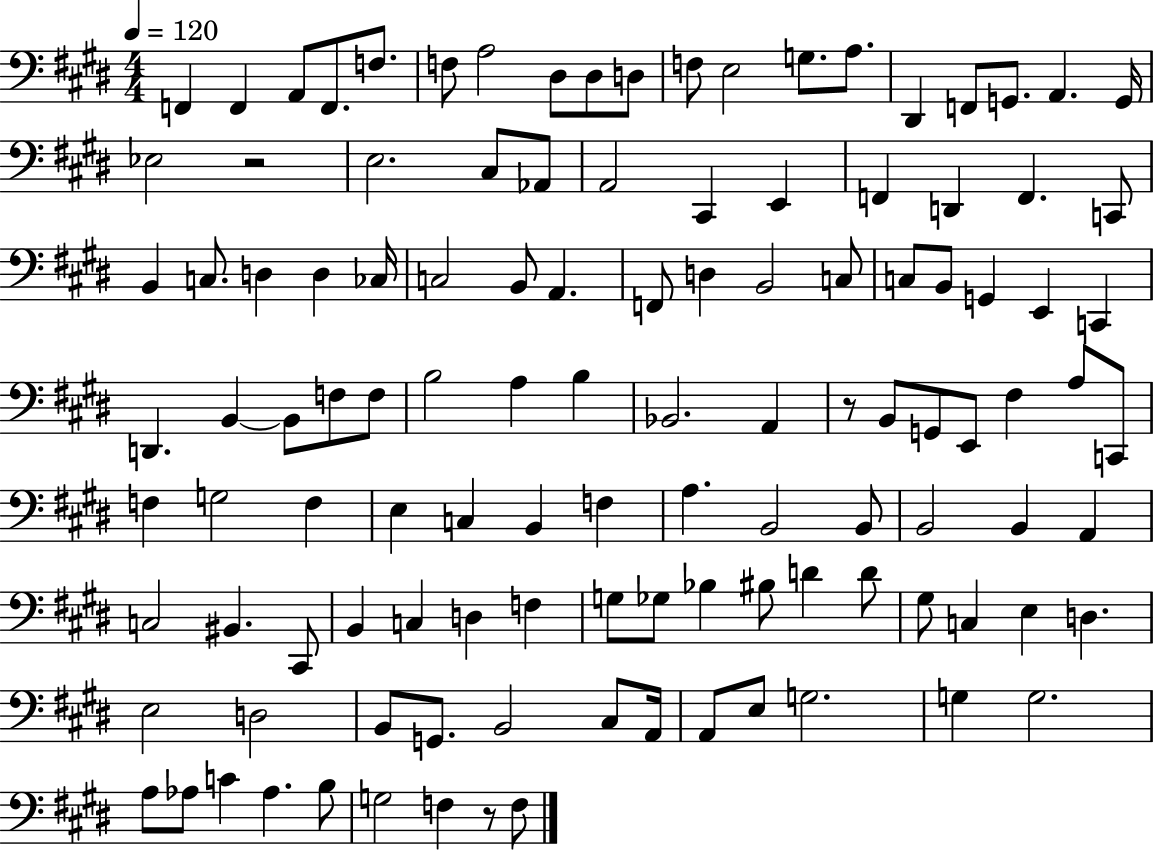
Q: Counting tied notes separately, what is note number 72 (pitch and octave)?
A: B2